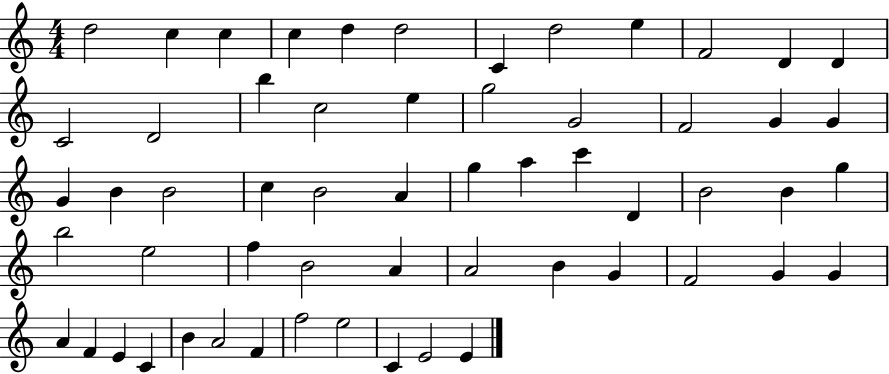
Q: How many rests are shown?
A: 0